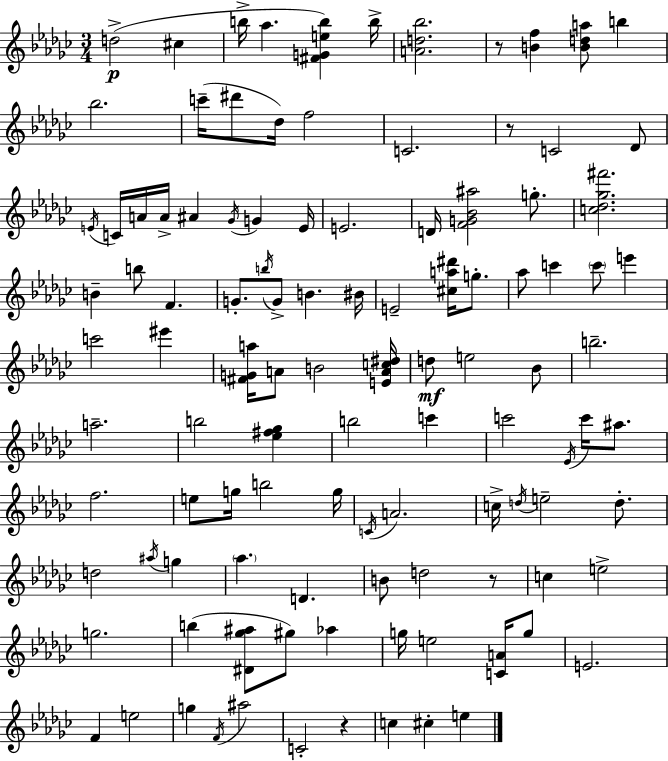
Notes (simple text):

D5/h C#5/q B5/s Ab5/q. [F#4,G4,E5,B5]/q B5/s [A4,D5,Bb5]/h. R/e [B4,F5]/q [B4,D5,A5]/e B5/q Bb5/h. C6/s D#6/e Db5/s F5/h C4/h. R/e C4/h Db4/e {E4/s} C4/s A4/s A4/s A#4/q {Gb4/s} G4/q E4/s E4/h. D4/s [F4,G4,Bb4,A#5]/h G5/e. [C5,Db5,Gb5,F#6]/h. B4/q B5/e F4/q. G4/e. {B5/s} G4/e B4/q. B#4/s E4/h [C#5,A5,D#6]/s G5/e. Ab5/e C6/q C6/e E6/q C6/h E#6/q [F#4,G4,A5]/s A4/e B4/h [E4,A4,C5,D#5]/s D5/e E5/h Bb4/e B5/h. A5/h. B5/h [Eb5,F#5,Gb5]/q B5/h C6/q C6/h {Eb4/s} C6/s A#5/e. F5/h. E5/e G5/s B5/h G5/s {C4/s} A4/h. C5/s {D5/s} E5/h D5/e. D5/h {A#5/s} G5/q Ab5/q. D4/q. B4/e D5/h R/e C5/q E5/h G5/h. B5/q [D#4,Gb5,A#5]/e G#5/e Ab5/q G5/s E5/h [C4,A4]/s G5/e E4/h. F4/q E5/h G5/q {F4/s} A#5/h C4/h R/q C5/q C#5/q E5/q